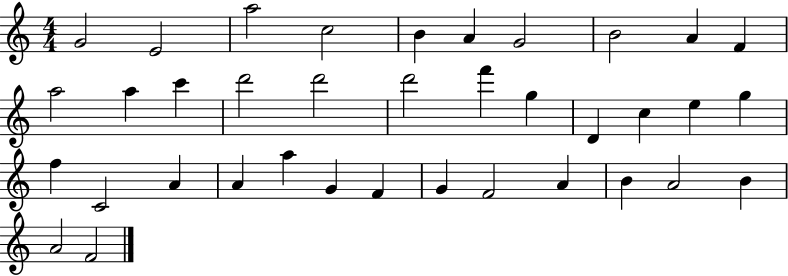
{
  \clef treble
  \numericTimeSignature
  \time 4/4
  \key c \major
  g'2 e'2 | a''2 c''2 | b'4 a'4 g'2 | b'2 a'4 f'4 | \break a''2 a''4 c'''4 | d'''2 d'''2 | d'''2 f'''4 g''4 | d'4 c''4 e''4 g''4 | \break f''4 c'2 a'4 | a'4 a''4 g'4 f'4 | g'4 f'2 a'4 | b'4 a'2 b'4 | \break a'2 f'2 | \bar "|."
}